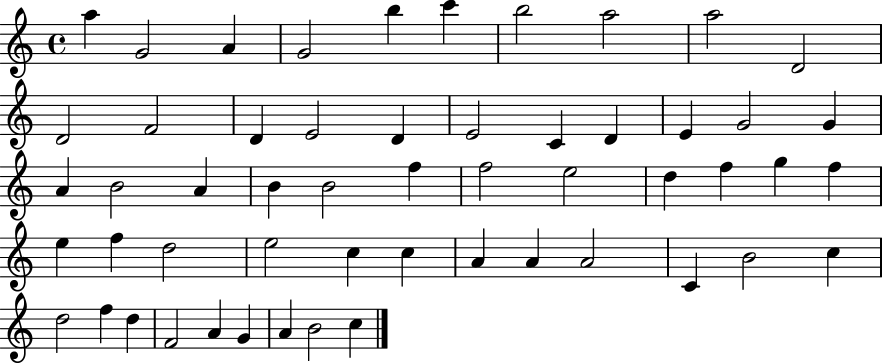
{
  \clef treble
  \time 4/4
  \defaultTimeSignature
  \key c \major
  a''4 g'2 a'4 | g'2 b''4 c'''4 | b''2 a''2 | a''2 d'2 | \break d'2 f'2 | d'4 e'2 d'4 | e'2 c'4 d'4 | e'4 g'2 g'4 | \break a'4 b'2 a'4 | b'4 b'2 f''4 | f''2 e''2 | d''4 f''4 g''4 f''4 | \break e''4 f''4 d''2 | e''2 c''4 c''4 | a'4 a'4 a'2 | c'4 b'2 c''4 | \break d''2 f''4 d''4 | f'2 a'4 g'4 | a'4 b'2 c''4 | \bar "|."
}